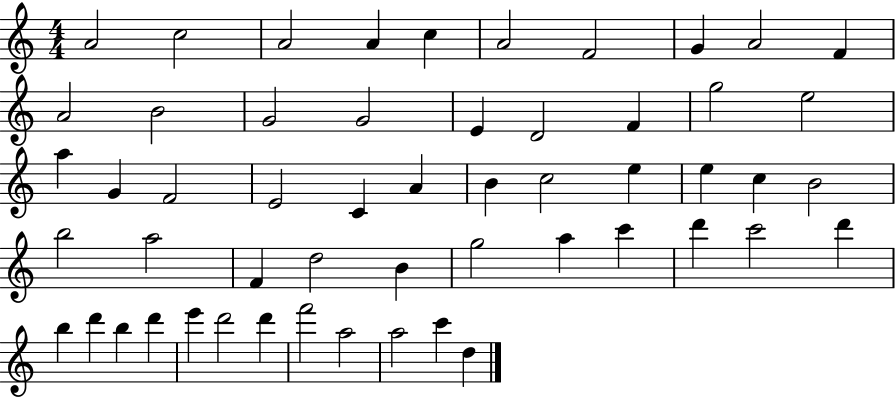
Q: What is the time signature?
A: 4/4